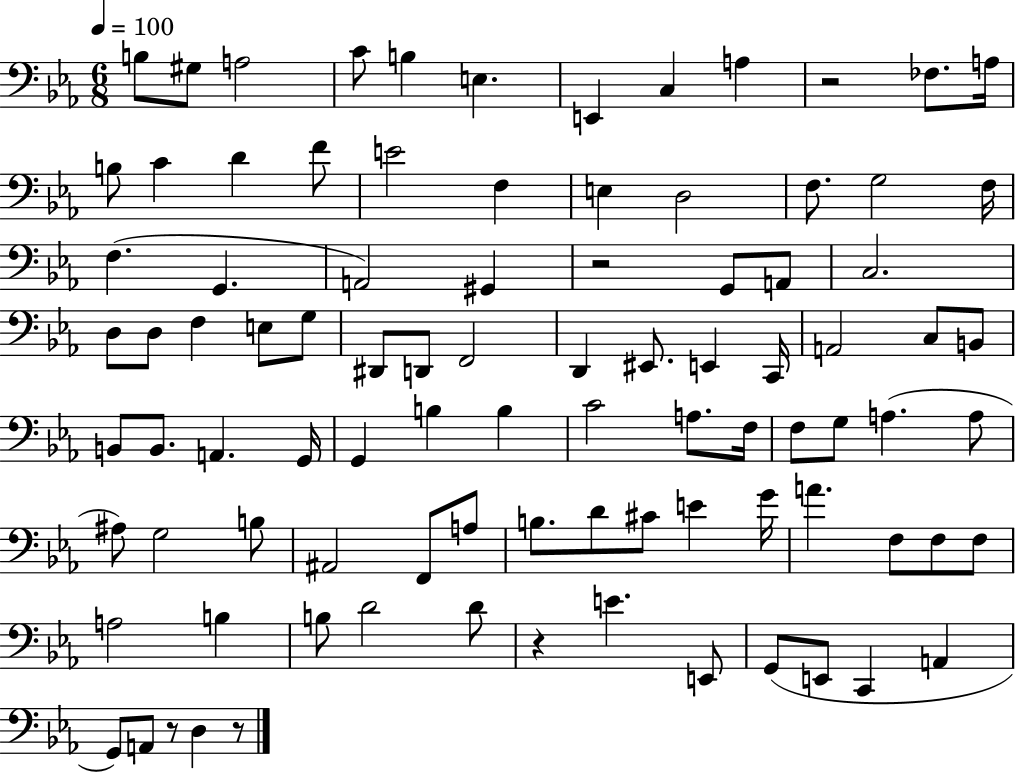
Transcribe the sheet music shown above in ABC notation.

X:1
T:
M:6/8
L:1/8
Q:1/4=100
K:Eb clef=bass
=B, ^G, =A,4 | C =B,2 =E,3 | =E,,2 C,2 =A,2 | z4 _F,3/2 =A,/2 |
=B, C2 D2 F | =E4 F,2 | =E,2 D,4 | F,3/2 G,4 F,/2 |
(F,3 G,,3 | =A,,4) ^G,,2 | z4 G,, =A,, | C,6 |
D, D, F,2 =E, G, | ^D,, =D,, F,,4 | D,,2 ^E,,3/2 =E,,2 C,,/2 | =A,,4 C, =B,, |
=B,, =B,,3/2 =A,,3 G,,/2 | G,,2 =B,2 =B,2 | C4 =A,3/2 F,/2 | F, G, (=A,3 =A, |
^A,) G,4 =B, | ^A,,4 F,, =A, | =B,3/2 D ^C =E2 G/2 | =A3 F, F, F, |
=A,4 =B,2 | =B, D4 D | z2 =E3 =E,, | (G,, =E,, C,,2 =A,,2 |
G,,) =A,, z D,2 z |]